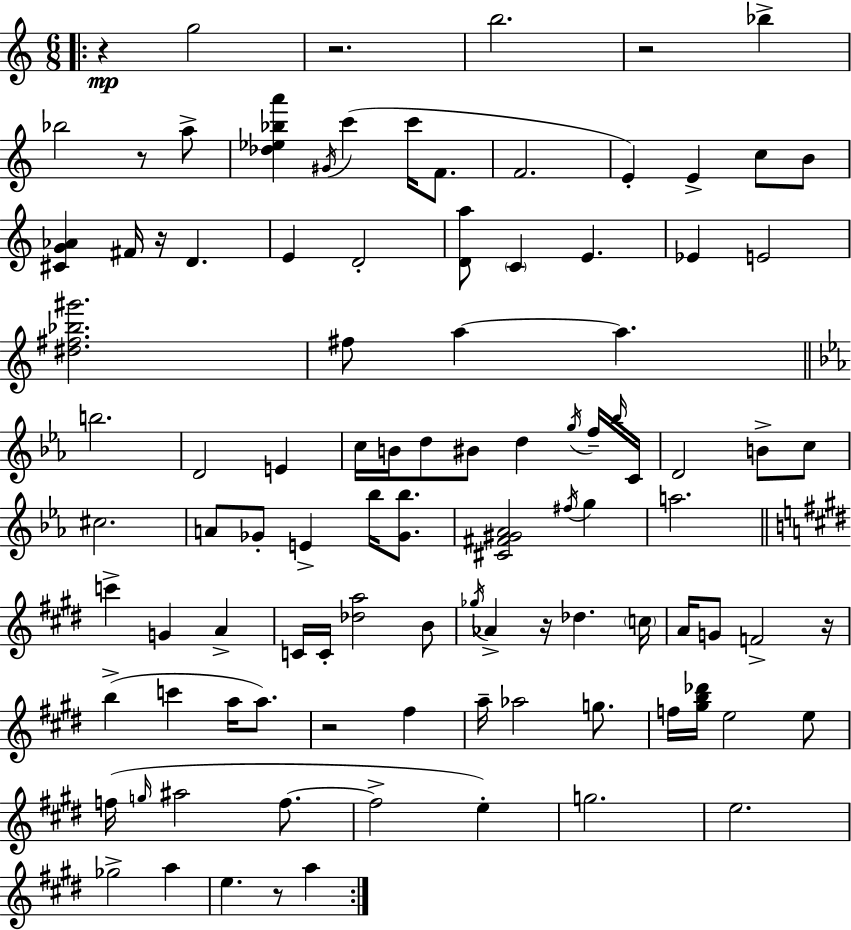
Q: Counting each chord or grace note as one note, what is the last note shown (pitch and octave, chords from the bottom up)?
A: A5